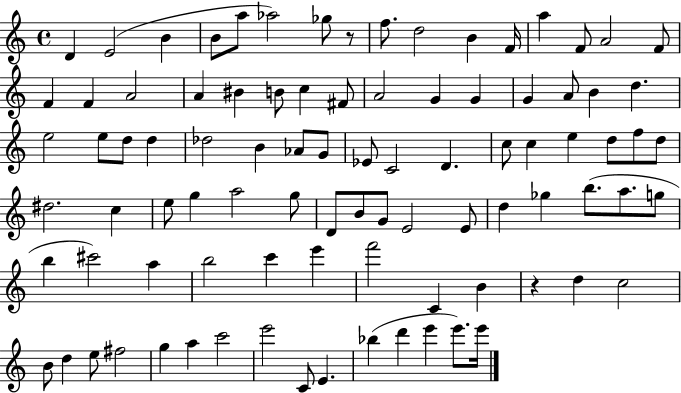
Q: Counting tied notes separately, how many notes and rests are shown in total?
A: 91